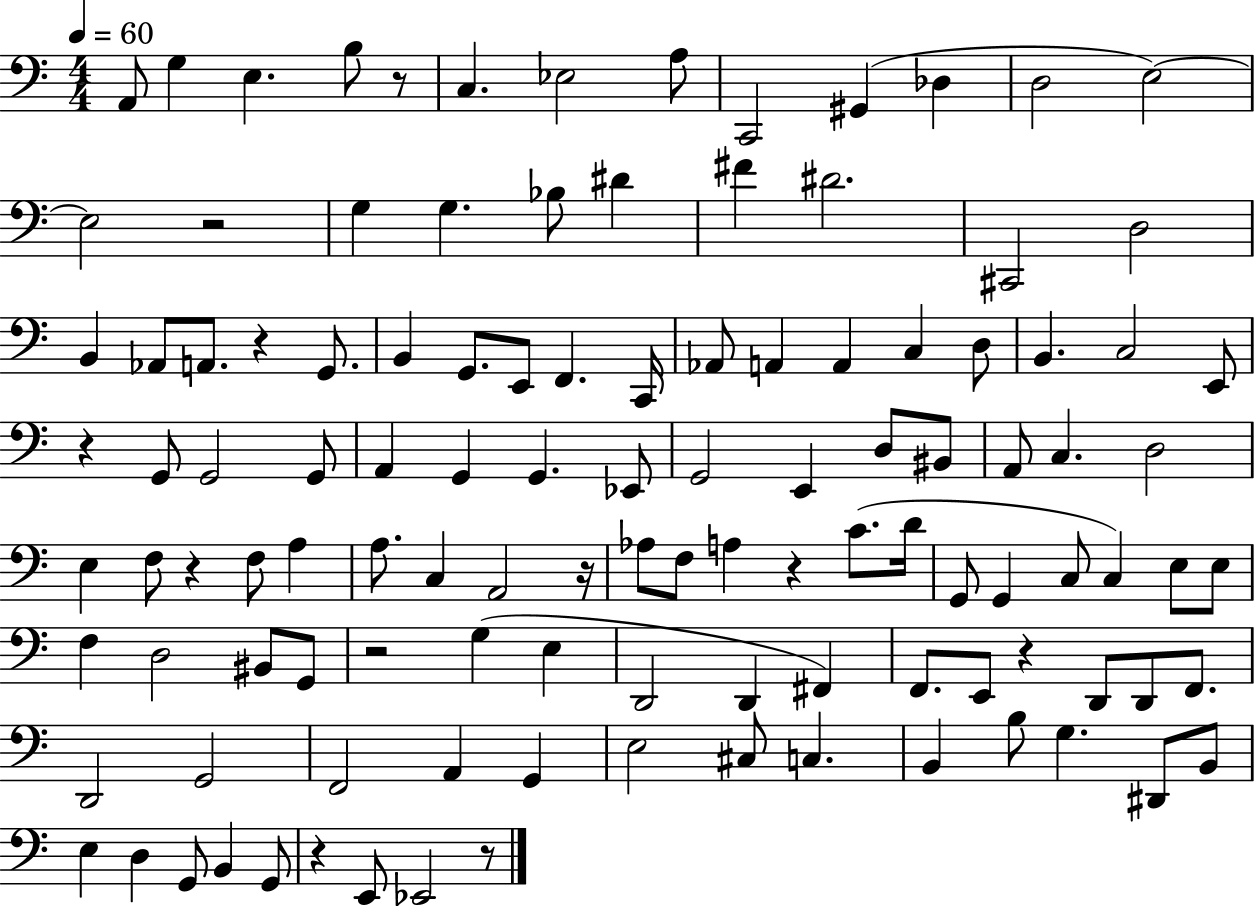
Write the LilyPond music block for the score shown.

{
  \clef bass
  \numericTimeSignature
  \time 4/4
  \key c \major
  \tempo 4 = 60
  a,8 g4 e4. b8 r8 | c4. ees2 a8 | c,2 gis,4( des4 | d2 e2~) | \break e2 r2 | g4 g4. bes8 dis'4 | fis'4 dis'2. | cis,2 d2 | \break b,4 aes,8 a,8. r4 g,8. | b,4 g,8. e,8 f,4. c,16 | aes,8 a,4 a,4 c4 d8 | b,4. c2 e,8 | \break r4 g,8 g,2 g,8 | a,4 g,4 g,4. ees,8 | g,2 e,4 d8 bis,8 | a,8 c4. d2 | \break e4 f8 r4 f8 a4 | a8. c4 a,2 r16 | aes8 f8 a4 r4 c'8.( d'16 | g,8 g,4 c8 c4) e8 e8 | \break f4 d2 bis,8 g,8 | r2 g4( e4 | d,2 d,4 fis,4) | f,8. e,8 r4 d,8 d,8 f,8. | \break d,2 g,2 | f,2 a,4 g,4 | e2 cis8 c4. | b,4 b8 g4. dis,8 b,8 | \break e4 d4 g,8 b,4 g,8 | r4 e,8 ees,2 r8 | \bar "|."
}